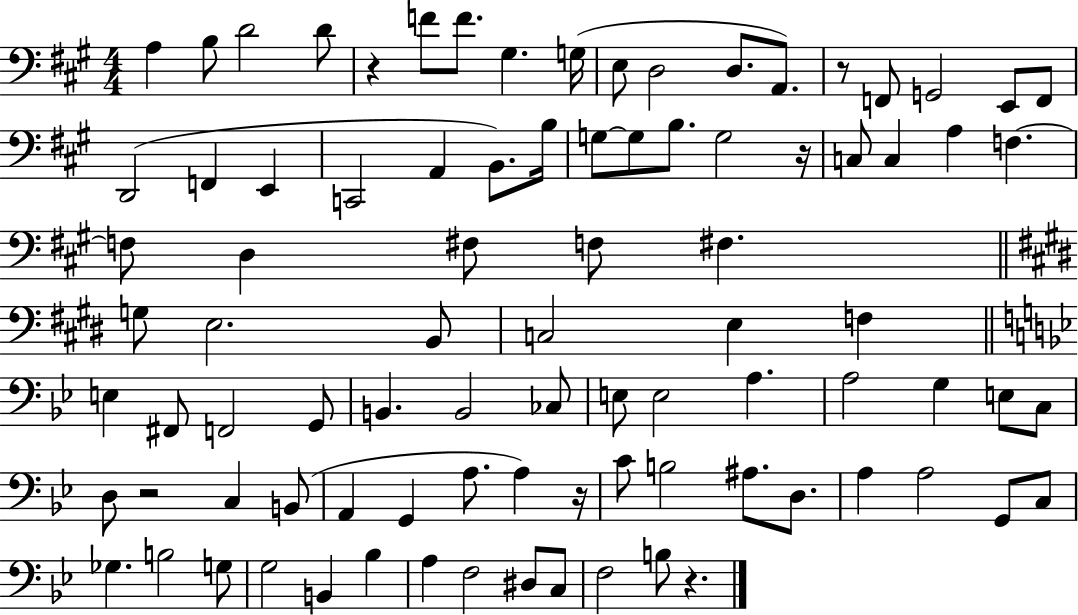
X:1
T:
M:4/4
L:1/8
K:A clef=bass
A,2 B, D4 D | z2 =F =F3/2 G,3 (=G,/2 | E, D,4 D,3/2 A,,3/2) | z =F,, =G,,4 E,, =F,, |
(D,,4 =F,,2 E,,2 | =C,,4 A,,2 B,,3/2) B,/2 | =G,- =G, B,3/2 =G,4 z/2 | =C, =C,2 A,2 =F,3- |
=F, D,2 ^F, =F, ^F,3 ||
K:E clef=bass
=G, E,6 B,, | =C,4 E,2 =F,2 ||
K:Gm clef=bass
=E,2 ^F,, =F,,4 G,, | =B,,3 =B,,4 _C, | =E, =E,4 A,3 | A,4 G,2 =E, C, |
D, z4 C,2 (=B,, | A,,2 G,,2 A,3/2 A,2) z/2 | C =B,4 ^A,3/2 D,3/2 | A,2 A,4 G,, C, |
_G,3 =B,4 =G, | G,4 =B,,2 _B,2 | A,2 F,4 ^D, C, | F,4 =B, z3 |]